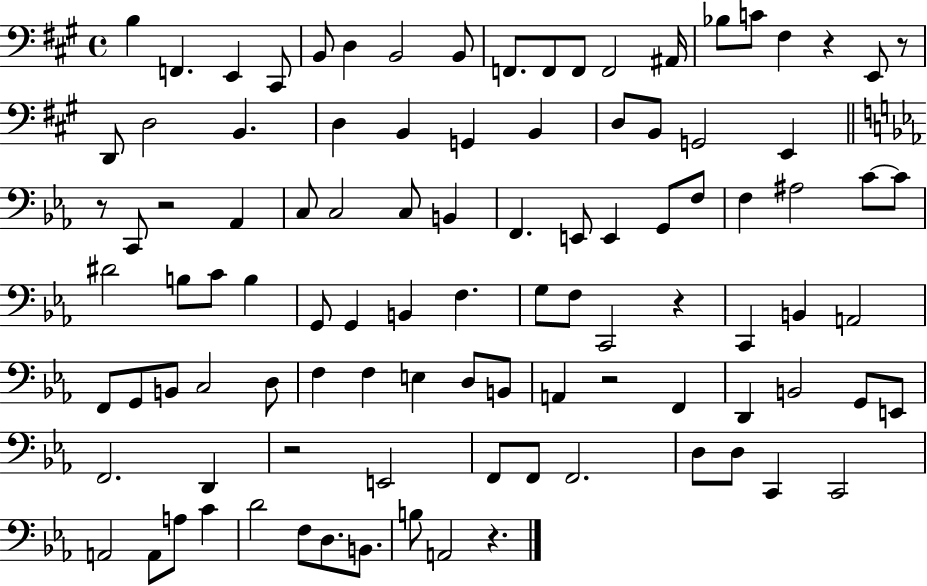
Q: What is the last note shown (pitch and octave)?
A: A2